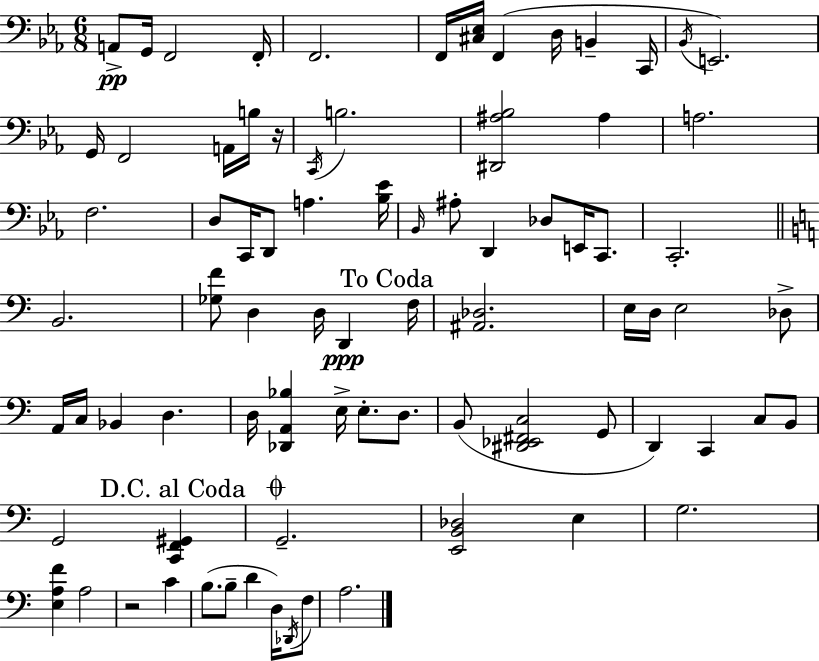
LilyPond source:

{
  \clef bass
  \numericTimeSignature
  \time 6/8
  \key ees \major
  a,8->\pp g,16 f,2 f,16-. | f,2. | f,16 <cis ees>16 f,4( d16 b,4-- c,16 | \acciaccatura { bes,16 } e,2.) | \break g,16 f,2 a,16 b16 r16 | \acciaccatura { c,16 } b2. | <dis, ais bes>2 ais4 | a2. | \break f2. | d8 c,16 d,8 a4. <bes ees'>16 | \grace { bes,16 } ais8-. d,4 des8 e,16 c,8. | c,2.-. | \break \bar "||" \break \key a \minor b,2. | <ges f'>8 d4 d16 d,4\ppp f16 | \once \override Score.RehearsalMark.break-visibility = #begin-of-line-invisible \once \override Score.RehearsalMark.self-alignment-X = #RIGHT \mark "To Coda" <ais, des>2. | e16 d16 e2 des8-> | \break a,16 c16 bes,4 d4. | d16 <des, a, bes>4 e16-> e8.-. d8. | b,8( <dis, ees, fis, c>2 g,8 | d,4) c,4 c8 b,8 | \break g,2 <c, f, gis,>4 | \once \override Score.RehearsalMark.break-visibility = #begin-of-line-invisible \once \override Score.RehearsalMark.self-alignment-X = #RIGHT \mark "D.C. al Coda" <>^\markup { \musicglyph "scripts.coda" } g,2.-- | <e, b, des>2 e4 | g2. | \break <e a f'>4 a2 | r2 c'4 | b8.( b8-- d'4 d16) \acciaccatura { des,16 } f8 | a2. | \break \bar "|."
}